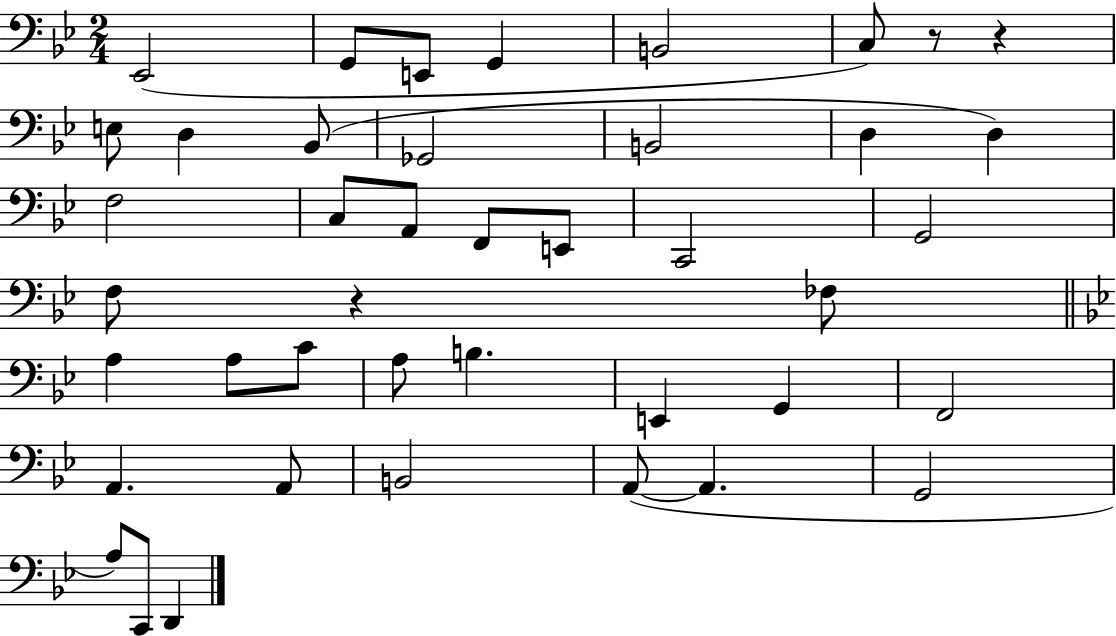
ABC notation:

X:1
T:
M:2/4
L:1/8
K:Bb clef=bass
(E,,4 | G,, =E,, G,,2 | =B,,4 | C,) z z2 |
=E, D,2 (B,, | _G,,4 | =B,,4 | D,2 D,2) |
F,4 | C, A,, F,, =E,, | C,,4 | G,,4 |
F, z2 _F, ||
K:Bb clef=bass
A,2 A, C | A, =B,3 | =E,,2 G,,2 | F,,4 |
A,,3 A,, | =B,,4 | (A,,- A,,3 | G,,4 |
A,) C,, D,,2 |]